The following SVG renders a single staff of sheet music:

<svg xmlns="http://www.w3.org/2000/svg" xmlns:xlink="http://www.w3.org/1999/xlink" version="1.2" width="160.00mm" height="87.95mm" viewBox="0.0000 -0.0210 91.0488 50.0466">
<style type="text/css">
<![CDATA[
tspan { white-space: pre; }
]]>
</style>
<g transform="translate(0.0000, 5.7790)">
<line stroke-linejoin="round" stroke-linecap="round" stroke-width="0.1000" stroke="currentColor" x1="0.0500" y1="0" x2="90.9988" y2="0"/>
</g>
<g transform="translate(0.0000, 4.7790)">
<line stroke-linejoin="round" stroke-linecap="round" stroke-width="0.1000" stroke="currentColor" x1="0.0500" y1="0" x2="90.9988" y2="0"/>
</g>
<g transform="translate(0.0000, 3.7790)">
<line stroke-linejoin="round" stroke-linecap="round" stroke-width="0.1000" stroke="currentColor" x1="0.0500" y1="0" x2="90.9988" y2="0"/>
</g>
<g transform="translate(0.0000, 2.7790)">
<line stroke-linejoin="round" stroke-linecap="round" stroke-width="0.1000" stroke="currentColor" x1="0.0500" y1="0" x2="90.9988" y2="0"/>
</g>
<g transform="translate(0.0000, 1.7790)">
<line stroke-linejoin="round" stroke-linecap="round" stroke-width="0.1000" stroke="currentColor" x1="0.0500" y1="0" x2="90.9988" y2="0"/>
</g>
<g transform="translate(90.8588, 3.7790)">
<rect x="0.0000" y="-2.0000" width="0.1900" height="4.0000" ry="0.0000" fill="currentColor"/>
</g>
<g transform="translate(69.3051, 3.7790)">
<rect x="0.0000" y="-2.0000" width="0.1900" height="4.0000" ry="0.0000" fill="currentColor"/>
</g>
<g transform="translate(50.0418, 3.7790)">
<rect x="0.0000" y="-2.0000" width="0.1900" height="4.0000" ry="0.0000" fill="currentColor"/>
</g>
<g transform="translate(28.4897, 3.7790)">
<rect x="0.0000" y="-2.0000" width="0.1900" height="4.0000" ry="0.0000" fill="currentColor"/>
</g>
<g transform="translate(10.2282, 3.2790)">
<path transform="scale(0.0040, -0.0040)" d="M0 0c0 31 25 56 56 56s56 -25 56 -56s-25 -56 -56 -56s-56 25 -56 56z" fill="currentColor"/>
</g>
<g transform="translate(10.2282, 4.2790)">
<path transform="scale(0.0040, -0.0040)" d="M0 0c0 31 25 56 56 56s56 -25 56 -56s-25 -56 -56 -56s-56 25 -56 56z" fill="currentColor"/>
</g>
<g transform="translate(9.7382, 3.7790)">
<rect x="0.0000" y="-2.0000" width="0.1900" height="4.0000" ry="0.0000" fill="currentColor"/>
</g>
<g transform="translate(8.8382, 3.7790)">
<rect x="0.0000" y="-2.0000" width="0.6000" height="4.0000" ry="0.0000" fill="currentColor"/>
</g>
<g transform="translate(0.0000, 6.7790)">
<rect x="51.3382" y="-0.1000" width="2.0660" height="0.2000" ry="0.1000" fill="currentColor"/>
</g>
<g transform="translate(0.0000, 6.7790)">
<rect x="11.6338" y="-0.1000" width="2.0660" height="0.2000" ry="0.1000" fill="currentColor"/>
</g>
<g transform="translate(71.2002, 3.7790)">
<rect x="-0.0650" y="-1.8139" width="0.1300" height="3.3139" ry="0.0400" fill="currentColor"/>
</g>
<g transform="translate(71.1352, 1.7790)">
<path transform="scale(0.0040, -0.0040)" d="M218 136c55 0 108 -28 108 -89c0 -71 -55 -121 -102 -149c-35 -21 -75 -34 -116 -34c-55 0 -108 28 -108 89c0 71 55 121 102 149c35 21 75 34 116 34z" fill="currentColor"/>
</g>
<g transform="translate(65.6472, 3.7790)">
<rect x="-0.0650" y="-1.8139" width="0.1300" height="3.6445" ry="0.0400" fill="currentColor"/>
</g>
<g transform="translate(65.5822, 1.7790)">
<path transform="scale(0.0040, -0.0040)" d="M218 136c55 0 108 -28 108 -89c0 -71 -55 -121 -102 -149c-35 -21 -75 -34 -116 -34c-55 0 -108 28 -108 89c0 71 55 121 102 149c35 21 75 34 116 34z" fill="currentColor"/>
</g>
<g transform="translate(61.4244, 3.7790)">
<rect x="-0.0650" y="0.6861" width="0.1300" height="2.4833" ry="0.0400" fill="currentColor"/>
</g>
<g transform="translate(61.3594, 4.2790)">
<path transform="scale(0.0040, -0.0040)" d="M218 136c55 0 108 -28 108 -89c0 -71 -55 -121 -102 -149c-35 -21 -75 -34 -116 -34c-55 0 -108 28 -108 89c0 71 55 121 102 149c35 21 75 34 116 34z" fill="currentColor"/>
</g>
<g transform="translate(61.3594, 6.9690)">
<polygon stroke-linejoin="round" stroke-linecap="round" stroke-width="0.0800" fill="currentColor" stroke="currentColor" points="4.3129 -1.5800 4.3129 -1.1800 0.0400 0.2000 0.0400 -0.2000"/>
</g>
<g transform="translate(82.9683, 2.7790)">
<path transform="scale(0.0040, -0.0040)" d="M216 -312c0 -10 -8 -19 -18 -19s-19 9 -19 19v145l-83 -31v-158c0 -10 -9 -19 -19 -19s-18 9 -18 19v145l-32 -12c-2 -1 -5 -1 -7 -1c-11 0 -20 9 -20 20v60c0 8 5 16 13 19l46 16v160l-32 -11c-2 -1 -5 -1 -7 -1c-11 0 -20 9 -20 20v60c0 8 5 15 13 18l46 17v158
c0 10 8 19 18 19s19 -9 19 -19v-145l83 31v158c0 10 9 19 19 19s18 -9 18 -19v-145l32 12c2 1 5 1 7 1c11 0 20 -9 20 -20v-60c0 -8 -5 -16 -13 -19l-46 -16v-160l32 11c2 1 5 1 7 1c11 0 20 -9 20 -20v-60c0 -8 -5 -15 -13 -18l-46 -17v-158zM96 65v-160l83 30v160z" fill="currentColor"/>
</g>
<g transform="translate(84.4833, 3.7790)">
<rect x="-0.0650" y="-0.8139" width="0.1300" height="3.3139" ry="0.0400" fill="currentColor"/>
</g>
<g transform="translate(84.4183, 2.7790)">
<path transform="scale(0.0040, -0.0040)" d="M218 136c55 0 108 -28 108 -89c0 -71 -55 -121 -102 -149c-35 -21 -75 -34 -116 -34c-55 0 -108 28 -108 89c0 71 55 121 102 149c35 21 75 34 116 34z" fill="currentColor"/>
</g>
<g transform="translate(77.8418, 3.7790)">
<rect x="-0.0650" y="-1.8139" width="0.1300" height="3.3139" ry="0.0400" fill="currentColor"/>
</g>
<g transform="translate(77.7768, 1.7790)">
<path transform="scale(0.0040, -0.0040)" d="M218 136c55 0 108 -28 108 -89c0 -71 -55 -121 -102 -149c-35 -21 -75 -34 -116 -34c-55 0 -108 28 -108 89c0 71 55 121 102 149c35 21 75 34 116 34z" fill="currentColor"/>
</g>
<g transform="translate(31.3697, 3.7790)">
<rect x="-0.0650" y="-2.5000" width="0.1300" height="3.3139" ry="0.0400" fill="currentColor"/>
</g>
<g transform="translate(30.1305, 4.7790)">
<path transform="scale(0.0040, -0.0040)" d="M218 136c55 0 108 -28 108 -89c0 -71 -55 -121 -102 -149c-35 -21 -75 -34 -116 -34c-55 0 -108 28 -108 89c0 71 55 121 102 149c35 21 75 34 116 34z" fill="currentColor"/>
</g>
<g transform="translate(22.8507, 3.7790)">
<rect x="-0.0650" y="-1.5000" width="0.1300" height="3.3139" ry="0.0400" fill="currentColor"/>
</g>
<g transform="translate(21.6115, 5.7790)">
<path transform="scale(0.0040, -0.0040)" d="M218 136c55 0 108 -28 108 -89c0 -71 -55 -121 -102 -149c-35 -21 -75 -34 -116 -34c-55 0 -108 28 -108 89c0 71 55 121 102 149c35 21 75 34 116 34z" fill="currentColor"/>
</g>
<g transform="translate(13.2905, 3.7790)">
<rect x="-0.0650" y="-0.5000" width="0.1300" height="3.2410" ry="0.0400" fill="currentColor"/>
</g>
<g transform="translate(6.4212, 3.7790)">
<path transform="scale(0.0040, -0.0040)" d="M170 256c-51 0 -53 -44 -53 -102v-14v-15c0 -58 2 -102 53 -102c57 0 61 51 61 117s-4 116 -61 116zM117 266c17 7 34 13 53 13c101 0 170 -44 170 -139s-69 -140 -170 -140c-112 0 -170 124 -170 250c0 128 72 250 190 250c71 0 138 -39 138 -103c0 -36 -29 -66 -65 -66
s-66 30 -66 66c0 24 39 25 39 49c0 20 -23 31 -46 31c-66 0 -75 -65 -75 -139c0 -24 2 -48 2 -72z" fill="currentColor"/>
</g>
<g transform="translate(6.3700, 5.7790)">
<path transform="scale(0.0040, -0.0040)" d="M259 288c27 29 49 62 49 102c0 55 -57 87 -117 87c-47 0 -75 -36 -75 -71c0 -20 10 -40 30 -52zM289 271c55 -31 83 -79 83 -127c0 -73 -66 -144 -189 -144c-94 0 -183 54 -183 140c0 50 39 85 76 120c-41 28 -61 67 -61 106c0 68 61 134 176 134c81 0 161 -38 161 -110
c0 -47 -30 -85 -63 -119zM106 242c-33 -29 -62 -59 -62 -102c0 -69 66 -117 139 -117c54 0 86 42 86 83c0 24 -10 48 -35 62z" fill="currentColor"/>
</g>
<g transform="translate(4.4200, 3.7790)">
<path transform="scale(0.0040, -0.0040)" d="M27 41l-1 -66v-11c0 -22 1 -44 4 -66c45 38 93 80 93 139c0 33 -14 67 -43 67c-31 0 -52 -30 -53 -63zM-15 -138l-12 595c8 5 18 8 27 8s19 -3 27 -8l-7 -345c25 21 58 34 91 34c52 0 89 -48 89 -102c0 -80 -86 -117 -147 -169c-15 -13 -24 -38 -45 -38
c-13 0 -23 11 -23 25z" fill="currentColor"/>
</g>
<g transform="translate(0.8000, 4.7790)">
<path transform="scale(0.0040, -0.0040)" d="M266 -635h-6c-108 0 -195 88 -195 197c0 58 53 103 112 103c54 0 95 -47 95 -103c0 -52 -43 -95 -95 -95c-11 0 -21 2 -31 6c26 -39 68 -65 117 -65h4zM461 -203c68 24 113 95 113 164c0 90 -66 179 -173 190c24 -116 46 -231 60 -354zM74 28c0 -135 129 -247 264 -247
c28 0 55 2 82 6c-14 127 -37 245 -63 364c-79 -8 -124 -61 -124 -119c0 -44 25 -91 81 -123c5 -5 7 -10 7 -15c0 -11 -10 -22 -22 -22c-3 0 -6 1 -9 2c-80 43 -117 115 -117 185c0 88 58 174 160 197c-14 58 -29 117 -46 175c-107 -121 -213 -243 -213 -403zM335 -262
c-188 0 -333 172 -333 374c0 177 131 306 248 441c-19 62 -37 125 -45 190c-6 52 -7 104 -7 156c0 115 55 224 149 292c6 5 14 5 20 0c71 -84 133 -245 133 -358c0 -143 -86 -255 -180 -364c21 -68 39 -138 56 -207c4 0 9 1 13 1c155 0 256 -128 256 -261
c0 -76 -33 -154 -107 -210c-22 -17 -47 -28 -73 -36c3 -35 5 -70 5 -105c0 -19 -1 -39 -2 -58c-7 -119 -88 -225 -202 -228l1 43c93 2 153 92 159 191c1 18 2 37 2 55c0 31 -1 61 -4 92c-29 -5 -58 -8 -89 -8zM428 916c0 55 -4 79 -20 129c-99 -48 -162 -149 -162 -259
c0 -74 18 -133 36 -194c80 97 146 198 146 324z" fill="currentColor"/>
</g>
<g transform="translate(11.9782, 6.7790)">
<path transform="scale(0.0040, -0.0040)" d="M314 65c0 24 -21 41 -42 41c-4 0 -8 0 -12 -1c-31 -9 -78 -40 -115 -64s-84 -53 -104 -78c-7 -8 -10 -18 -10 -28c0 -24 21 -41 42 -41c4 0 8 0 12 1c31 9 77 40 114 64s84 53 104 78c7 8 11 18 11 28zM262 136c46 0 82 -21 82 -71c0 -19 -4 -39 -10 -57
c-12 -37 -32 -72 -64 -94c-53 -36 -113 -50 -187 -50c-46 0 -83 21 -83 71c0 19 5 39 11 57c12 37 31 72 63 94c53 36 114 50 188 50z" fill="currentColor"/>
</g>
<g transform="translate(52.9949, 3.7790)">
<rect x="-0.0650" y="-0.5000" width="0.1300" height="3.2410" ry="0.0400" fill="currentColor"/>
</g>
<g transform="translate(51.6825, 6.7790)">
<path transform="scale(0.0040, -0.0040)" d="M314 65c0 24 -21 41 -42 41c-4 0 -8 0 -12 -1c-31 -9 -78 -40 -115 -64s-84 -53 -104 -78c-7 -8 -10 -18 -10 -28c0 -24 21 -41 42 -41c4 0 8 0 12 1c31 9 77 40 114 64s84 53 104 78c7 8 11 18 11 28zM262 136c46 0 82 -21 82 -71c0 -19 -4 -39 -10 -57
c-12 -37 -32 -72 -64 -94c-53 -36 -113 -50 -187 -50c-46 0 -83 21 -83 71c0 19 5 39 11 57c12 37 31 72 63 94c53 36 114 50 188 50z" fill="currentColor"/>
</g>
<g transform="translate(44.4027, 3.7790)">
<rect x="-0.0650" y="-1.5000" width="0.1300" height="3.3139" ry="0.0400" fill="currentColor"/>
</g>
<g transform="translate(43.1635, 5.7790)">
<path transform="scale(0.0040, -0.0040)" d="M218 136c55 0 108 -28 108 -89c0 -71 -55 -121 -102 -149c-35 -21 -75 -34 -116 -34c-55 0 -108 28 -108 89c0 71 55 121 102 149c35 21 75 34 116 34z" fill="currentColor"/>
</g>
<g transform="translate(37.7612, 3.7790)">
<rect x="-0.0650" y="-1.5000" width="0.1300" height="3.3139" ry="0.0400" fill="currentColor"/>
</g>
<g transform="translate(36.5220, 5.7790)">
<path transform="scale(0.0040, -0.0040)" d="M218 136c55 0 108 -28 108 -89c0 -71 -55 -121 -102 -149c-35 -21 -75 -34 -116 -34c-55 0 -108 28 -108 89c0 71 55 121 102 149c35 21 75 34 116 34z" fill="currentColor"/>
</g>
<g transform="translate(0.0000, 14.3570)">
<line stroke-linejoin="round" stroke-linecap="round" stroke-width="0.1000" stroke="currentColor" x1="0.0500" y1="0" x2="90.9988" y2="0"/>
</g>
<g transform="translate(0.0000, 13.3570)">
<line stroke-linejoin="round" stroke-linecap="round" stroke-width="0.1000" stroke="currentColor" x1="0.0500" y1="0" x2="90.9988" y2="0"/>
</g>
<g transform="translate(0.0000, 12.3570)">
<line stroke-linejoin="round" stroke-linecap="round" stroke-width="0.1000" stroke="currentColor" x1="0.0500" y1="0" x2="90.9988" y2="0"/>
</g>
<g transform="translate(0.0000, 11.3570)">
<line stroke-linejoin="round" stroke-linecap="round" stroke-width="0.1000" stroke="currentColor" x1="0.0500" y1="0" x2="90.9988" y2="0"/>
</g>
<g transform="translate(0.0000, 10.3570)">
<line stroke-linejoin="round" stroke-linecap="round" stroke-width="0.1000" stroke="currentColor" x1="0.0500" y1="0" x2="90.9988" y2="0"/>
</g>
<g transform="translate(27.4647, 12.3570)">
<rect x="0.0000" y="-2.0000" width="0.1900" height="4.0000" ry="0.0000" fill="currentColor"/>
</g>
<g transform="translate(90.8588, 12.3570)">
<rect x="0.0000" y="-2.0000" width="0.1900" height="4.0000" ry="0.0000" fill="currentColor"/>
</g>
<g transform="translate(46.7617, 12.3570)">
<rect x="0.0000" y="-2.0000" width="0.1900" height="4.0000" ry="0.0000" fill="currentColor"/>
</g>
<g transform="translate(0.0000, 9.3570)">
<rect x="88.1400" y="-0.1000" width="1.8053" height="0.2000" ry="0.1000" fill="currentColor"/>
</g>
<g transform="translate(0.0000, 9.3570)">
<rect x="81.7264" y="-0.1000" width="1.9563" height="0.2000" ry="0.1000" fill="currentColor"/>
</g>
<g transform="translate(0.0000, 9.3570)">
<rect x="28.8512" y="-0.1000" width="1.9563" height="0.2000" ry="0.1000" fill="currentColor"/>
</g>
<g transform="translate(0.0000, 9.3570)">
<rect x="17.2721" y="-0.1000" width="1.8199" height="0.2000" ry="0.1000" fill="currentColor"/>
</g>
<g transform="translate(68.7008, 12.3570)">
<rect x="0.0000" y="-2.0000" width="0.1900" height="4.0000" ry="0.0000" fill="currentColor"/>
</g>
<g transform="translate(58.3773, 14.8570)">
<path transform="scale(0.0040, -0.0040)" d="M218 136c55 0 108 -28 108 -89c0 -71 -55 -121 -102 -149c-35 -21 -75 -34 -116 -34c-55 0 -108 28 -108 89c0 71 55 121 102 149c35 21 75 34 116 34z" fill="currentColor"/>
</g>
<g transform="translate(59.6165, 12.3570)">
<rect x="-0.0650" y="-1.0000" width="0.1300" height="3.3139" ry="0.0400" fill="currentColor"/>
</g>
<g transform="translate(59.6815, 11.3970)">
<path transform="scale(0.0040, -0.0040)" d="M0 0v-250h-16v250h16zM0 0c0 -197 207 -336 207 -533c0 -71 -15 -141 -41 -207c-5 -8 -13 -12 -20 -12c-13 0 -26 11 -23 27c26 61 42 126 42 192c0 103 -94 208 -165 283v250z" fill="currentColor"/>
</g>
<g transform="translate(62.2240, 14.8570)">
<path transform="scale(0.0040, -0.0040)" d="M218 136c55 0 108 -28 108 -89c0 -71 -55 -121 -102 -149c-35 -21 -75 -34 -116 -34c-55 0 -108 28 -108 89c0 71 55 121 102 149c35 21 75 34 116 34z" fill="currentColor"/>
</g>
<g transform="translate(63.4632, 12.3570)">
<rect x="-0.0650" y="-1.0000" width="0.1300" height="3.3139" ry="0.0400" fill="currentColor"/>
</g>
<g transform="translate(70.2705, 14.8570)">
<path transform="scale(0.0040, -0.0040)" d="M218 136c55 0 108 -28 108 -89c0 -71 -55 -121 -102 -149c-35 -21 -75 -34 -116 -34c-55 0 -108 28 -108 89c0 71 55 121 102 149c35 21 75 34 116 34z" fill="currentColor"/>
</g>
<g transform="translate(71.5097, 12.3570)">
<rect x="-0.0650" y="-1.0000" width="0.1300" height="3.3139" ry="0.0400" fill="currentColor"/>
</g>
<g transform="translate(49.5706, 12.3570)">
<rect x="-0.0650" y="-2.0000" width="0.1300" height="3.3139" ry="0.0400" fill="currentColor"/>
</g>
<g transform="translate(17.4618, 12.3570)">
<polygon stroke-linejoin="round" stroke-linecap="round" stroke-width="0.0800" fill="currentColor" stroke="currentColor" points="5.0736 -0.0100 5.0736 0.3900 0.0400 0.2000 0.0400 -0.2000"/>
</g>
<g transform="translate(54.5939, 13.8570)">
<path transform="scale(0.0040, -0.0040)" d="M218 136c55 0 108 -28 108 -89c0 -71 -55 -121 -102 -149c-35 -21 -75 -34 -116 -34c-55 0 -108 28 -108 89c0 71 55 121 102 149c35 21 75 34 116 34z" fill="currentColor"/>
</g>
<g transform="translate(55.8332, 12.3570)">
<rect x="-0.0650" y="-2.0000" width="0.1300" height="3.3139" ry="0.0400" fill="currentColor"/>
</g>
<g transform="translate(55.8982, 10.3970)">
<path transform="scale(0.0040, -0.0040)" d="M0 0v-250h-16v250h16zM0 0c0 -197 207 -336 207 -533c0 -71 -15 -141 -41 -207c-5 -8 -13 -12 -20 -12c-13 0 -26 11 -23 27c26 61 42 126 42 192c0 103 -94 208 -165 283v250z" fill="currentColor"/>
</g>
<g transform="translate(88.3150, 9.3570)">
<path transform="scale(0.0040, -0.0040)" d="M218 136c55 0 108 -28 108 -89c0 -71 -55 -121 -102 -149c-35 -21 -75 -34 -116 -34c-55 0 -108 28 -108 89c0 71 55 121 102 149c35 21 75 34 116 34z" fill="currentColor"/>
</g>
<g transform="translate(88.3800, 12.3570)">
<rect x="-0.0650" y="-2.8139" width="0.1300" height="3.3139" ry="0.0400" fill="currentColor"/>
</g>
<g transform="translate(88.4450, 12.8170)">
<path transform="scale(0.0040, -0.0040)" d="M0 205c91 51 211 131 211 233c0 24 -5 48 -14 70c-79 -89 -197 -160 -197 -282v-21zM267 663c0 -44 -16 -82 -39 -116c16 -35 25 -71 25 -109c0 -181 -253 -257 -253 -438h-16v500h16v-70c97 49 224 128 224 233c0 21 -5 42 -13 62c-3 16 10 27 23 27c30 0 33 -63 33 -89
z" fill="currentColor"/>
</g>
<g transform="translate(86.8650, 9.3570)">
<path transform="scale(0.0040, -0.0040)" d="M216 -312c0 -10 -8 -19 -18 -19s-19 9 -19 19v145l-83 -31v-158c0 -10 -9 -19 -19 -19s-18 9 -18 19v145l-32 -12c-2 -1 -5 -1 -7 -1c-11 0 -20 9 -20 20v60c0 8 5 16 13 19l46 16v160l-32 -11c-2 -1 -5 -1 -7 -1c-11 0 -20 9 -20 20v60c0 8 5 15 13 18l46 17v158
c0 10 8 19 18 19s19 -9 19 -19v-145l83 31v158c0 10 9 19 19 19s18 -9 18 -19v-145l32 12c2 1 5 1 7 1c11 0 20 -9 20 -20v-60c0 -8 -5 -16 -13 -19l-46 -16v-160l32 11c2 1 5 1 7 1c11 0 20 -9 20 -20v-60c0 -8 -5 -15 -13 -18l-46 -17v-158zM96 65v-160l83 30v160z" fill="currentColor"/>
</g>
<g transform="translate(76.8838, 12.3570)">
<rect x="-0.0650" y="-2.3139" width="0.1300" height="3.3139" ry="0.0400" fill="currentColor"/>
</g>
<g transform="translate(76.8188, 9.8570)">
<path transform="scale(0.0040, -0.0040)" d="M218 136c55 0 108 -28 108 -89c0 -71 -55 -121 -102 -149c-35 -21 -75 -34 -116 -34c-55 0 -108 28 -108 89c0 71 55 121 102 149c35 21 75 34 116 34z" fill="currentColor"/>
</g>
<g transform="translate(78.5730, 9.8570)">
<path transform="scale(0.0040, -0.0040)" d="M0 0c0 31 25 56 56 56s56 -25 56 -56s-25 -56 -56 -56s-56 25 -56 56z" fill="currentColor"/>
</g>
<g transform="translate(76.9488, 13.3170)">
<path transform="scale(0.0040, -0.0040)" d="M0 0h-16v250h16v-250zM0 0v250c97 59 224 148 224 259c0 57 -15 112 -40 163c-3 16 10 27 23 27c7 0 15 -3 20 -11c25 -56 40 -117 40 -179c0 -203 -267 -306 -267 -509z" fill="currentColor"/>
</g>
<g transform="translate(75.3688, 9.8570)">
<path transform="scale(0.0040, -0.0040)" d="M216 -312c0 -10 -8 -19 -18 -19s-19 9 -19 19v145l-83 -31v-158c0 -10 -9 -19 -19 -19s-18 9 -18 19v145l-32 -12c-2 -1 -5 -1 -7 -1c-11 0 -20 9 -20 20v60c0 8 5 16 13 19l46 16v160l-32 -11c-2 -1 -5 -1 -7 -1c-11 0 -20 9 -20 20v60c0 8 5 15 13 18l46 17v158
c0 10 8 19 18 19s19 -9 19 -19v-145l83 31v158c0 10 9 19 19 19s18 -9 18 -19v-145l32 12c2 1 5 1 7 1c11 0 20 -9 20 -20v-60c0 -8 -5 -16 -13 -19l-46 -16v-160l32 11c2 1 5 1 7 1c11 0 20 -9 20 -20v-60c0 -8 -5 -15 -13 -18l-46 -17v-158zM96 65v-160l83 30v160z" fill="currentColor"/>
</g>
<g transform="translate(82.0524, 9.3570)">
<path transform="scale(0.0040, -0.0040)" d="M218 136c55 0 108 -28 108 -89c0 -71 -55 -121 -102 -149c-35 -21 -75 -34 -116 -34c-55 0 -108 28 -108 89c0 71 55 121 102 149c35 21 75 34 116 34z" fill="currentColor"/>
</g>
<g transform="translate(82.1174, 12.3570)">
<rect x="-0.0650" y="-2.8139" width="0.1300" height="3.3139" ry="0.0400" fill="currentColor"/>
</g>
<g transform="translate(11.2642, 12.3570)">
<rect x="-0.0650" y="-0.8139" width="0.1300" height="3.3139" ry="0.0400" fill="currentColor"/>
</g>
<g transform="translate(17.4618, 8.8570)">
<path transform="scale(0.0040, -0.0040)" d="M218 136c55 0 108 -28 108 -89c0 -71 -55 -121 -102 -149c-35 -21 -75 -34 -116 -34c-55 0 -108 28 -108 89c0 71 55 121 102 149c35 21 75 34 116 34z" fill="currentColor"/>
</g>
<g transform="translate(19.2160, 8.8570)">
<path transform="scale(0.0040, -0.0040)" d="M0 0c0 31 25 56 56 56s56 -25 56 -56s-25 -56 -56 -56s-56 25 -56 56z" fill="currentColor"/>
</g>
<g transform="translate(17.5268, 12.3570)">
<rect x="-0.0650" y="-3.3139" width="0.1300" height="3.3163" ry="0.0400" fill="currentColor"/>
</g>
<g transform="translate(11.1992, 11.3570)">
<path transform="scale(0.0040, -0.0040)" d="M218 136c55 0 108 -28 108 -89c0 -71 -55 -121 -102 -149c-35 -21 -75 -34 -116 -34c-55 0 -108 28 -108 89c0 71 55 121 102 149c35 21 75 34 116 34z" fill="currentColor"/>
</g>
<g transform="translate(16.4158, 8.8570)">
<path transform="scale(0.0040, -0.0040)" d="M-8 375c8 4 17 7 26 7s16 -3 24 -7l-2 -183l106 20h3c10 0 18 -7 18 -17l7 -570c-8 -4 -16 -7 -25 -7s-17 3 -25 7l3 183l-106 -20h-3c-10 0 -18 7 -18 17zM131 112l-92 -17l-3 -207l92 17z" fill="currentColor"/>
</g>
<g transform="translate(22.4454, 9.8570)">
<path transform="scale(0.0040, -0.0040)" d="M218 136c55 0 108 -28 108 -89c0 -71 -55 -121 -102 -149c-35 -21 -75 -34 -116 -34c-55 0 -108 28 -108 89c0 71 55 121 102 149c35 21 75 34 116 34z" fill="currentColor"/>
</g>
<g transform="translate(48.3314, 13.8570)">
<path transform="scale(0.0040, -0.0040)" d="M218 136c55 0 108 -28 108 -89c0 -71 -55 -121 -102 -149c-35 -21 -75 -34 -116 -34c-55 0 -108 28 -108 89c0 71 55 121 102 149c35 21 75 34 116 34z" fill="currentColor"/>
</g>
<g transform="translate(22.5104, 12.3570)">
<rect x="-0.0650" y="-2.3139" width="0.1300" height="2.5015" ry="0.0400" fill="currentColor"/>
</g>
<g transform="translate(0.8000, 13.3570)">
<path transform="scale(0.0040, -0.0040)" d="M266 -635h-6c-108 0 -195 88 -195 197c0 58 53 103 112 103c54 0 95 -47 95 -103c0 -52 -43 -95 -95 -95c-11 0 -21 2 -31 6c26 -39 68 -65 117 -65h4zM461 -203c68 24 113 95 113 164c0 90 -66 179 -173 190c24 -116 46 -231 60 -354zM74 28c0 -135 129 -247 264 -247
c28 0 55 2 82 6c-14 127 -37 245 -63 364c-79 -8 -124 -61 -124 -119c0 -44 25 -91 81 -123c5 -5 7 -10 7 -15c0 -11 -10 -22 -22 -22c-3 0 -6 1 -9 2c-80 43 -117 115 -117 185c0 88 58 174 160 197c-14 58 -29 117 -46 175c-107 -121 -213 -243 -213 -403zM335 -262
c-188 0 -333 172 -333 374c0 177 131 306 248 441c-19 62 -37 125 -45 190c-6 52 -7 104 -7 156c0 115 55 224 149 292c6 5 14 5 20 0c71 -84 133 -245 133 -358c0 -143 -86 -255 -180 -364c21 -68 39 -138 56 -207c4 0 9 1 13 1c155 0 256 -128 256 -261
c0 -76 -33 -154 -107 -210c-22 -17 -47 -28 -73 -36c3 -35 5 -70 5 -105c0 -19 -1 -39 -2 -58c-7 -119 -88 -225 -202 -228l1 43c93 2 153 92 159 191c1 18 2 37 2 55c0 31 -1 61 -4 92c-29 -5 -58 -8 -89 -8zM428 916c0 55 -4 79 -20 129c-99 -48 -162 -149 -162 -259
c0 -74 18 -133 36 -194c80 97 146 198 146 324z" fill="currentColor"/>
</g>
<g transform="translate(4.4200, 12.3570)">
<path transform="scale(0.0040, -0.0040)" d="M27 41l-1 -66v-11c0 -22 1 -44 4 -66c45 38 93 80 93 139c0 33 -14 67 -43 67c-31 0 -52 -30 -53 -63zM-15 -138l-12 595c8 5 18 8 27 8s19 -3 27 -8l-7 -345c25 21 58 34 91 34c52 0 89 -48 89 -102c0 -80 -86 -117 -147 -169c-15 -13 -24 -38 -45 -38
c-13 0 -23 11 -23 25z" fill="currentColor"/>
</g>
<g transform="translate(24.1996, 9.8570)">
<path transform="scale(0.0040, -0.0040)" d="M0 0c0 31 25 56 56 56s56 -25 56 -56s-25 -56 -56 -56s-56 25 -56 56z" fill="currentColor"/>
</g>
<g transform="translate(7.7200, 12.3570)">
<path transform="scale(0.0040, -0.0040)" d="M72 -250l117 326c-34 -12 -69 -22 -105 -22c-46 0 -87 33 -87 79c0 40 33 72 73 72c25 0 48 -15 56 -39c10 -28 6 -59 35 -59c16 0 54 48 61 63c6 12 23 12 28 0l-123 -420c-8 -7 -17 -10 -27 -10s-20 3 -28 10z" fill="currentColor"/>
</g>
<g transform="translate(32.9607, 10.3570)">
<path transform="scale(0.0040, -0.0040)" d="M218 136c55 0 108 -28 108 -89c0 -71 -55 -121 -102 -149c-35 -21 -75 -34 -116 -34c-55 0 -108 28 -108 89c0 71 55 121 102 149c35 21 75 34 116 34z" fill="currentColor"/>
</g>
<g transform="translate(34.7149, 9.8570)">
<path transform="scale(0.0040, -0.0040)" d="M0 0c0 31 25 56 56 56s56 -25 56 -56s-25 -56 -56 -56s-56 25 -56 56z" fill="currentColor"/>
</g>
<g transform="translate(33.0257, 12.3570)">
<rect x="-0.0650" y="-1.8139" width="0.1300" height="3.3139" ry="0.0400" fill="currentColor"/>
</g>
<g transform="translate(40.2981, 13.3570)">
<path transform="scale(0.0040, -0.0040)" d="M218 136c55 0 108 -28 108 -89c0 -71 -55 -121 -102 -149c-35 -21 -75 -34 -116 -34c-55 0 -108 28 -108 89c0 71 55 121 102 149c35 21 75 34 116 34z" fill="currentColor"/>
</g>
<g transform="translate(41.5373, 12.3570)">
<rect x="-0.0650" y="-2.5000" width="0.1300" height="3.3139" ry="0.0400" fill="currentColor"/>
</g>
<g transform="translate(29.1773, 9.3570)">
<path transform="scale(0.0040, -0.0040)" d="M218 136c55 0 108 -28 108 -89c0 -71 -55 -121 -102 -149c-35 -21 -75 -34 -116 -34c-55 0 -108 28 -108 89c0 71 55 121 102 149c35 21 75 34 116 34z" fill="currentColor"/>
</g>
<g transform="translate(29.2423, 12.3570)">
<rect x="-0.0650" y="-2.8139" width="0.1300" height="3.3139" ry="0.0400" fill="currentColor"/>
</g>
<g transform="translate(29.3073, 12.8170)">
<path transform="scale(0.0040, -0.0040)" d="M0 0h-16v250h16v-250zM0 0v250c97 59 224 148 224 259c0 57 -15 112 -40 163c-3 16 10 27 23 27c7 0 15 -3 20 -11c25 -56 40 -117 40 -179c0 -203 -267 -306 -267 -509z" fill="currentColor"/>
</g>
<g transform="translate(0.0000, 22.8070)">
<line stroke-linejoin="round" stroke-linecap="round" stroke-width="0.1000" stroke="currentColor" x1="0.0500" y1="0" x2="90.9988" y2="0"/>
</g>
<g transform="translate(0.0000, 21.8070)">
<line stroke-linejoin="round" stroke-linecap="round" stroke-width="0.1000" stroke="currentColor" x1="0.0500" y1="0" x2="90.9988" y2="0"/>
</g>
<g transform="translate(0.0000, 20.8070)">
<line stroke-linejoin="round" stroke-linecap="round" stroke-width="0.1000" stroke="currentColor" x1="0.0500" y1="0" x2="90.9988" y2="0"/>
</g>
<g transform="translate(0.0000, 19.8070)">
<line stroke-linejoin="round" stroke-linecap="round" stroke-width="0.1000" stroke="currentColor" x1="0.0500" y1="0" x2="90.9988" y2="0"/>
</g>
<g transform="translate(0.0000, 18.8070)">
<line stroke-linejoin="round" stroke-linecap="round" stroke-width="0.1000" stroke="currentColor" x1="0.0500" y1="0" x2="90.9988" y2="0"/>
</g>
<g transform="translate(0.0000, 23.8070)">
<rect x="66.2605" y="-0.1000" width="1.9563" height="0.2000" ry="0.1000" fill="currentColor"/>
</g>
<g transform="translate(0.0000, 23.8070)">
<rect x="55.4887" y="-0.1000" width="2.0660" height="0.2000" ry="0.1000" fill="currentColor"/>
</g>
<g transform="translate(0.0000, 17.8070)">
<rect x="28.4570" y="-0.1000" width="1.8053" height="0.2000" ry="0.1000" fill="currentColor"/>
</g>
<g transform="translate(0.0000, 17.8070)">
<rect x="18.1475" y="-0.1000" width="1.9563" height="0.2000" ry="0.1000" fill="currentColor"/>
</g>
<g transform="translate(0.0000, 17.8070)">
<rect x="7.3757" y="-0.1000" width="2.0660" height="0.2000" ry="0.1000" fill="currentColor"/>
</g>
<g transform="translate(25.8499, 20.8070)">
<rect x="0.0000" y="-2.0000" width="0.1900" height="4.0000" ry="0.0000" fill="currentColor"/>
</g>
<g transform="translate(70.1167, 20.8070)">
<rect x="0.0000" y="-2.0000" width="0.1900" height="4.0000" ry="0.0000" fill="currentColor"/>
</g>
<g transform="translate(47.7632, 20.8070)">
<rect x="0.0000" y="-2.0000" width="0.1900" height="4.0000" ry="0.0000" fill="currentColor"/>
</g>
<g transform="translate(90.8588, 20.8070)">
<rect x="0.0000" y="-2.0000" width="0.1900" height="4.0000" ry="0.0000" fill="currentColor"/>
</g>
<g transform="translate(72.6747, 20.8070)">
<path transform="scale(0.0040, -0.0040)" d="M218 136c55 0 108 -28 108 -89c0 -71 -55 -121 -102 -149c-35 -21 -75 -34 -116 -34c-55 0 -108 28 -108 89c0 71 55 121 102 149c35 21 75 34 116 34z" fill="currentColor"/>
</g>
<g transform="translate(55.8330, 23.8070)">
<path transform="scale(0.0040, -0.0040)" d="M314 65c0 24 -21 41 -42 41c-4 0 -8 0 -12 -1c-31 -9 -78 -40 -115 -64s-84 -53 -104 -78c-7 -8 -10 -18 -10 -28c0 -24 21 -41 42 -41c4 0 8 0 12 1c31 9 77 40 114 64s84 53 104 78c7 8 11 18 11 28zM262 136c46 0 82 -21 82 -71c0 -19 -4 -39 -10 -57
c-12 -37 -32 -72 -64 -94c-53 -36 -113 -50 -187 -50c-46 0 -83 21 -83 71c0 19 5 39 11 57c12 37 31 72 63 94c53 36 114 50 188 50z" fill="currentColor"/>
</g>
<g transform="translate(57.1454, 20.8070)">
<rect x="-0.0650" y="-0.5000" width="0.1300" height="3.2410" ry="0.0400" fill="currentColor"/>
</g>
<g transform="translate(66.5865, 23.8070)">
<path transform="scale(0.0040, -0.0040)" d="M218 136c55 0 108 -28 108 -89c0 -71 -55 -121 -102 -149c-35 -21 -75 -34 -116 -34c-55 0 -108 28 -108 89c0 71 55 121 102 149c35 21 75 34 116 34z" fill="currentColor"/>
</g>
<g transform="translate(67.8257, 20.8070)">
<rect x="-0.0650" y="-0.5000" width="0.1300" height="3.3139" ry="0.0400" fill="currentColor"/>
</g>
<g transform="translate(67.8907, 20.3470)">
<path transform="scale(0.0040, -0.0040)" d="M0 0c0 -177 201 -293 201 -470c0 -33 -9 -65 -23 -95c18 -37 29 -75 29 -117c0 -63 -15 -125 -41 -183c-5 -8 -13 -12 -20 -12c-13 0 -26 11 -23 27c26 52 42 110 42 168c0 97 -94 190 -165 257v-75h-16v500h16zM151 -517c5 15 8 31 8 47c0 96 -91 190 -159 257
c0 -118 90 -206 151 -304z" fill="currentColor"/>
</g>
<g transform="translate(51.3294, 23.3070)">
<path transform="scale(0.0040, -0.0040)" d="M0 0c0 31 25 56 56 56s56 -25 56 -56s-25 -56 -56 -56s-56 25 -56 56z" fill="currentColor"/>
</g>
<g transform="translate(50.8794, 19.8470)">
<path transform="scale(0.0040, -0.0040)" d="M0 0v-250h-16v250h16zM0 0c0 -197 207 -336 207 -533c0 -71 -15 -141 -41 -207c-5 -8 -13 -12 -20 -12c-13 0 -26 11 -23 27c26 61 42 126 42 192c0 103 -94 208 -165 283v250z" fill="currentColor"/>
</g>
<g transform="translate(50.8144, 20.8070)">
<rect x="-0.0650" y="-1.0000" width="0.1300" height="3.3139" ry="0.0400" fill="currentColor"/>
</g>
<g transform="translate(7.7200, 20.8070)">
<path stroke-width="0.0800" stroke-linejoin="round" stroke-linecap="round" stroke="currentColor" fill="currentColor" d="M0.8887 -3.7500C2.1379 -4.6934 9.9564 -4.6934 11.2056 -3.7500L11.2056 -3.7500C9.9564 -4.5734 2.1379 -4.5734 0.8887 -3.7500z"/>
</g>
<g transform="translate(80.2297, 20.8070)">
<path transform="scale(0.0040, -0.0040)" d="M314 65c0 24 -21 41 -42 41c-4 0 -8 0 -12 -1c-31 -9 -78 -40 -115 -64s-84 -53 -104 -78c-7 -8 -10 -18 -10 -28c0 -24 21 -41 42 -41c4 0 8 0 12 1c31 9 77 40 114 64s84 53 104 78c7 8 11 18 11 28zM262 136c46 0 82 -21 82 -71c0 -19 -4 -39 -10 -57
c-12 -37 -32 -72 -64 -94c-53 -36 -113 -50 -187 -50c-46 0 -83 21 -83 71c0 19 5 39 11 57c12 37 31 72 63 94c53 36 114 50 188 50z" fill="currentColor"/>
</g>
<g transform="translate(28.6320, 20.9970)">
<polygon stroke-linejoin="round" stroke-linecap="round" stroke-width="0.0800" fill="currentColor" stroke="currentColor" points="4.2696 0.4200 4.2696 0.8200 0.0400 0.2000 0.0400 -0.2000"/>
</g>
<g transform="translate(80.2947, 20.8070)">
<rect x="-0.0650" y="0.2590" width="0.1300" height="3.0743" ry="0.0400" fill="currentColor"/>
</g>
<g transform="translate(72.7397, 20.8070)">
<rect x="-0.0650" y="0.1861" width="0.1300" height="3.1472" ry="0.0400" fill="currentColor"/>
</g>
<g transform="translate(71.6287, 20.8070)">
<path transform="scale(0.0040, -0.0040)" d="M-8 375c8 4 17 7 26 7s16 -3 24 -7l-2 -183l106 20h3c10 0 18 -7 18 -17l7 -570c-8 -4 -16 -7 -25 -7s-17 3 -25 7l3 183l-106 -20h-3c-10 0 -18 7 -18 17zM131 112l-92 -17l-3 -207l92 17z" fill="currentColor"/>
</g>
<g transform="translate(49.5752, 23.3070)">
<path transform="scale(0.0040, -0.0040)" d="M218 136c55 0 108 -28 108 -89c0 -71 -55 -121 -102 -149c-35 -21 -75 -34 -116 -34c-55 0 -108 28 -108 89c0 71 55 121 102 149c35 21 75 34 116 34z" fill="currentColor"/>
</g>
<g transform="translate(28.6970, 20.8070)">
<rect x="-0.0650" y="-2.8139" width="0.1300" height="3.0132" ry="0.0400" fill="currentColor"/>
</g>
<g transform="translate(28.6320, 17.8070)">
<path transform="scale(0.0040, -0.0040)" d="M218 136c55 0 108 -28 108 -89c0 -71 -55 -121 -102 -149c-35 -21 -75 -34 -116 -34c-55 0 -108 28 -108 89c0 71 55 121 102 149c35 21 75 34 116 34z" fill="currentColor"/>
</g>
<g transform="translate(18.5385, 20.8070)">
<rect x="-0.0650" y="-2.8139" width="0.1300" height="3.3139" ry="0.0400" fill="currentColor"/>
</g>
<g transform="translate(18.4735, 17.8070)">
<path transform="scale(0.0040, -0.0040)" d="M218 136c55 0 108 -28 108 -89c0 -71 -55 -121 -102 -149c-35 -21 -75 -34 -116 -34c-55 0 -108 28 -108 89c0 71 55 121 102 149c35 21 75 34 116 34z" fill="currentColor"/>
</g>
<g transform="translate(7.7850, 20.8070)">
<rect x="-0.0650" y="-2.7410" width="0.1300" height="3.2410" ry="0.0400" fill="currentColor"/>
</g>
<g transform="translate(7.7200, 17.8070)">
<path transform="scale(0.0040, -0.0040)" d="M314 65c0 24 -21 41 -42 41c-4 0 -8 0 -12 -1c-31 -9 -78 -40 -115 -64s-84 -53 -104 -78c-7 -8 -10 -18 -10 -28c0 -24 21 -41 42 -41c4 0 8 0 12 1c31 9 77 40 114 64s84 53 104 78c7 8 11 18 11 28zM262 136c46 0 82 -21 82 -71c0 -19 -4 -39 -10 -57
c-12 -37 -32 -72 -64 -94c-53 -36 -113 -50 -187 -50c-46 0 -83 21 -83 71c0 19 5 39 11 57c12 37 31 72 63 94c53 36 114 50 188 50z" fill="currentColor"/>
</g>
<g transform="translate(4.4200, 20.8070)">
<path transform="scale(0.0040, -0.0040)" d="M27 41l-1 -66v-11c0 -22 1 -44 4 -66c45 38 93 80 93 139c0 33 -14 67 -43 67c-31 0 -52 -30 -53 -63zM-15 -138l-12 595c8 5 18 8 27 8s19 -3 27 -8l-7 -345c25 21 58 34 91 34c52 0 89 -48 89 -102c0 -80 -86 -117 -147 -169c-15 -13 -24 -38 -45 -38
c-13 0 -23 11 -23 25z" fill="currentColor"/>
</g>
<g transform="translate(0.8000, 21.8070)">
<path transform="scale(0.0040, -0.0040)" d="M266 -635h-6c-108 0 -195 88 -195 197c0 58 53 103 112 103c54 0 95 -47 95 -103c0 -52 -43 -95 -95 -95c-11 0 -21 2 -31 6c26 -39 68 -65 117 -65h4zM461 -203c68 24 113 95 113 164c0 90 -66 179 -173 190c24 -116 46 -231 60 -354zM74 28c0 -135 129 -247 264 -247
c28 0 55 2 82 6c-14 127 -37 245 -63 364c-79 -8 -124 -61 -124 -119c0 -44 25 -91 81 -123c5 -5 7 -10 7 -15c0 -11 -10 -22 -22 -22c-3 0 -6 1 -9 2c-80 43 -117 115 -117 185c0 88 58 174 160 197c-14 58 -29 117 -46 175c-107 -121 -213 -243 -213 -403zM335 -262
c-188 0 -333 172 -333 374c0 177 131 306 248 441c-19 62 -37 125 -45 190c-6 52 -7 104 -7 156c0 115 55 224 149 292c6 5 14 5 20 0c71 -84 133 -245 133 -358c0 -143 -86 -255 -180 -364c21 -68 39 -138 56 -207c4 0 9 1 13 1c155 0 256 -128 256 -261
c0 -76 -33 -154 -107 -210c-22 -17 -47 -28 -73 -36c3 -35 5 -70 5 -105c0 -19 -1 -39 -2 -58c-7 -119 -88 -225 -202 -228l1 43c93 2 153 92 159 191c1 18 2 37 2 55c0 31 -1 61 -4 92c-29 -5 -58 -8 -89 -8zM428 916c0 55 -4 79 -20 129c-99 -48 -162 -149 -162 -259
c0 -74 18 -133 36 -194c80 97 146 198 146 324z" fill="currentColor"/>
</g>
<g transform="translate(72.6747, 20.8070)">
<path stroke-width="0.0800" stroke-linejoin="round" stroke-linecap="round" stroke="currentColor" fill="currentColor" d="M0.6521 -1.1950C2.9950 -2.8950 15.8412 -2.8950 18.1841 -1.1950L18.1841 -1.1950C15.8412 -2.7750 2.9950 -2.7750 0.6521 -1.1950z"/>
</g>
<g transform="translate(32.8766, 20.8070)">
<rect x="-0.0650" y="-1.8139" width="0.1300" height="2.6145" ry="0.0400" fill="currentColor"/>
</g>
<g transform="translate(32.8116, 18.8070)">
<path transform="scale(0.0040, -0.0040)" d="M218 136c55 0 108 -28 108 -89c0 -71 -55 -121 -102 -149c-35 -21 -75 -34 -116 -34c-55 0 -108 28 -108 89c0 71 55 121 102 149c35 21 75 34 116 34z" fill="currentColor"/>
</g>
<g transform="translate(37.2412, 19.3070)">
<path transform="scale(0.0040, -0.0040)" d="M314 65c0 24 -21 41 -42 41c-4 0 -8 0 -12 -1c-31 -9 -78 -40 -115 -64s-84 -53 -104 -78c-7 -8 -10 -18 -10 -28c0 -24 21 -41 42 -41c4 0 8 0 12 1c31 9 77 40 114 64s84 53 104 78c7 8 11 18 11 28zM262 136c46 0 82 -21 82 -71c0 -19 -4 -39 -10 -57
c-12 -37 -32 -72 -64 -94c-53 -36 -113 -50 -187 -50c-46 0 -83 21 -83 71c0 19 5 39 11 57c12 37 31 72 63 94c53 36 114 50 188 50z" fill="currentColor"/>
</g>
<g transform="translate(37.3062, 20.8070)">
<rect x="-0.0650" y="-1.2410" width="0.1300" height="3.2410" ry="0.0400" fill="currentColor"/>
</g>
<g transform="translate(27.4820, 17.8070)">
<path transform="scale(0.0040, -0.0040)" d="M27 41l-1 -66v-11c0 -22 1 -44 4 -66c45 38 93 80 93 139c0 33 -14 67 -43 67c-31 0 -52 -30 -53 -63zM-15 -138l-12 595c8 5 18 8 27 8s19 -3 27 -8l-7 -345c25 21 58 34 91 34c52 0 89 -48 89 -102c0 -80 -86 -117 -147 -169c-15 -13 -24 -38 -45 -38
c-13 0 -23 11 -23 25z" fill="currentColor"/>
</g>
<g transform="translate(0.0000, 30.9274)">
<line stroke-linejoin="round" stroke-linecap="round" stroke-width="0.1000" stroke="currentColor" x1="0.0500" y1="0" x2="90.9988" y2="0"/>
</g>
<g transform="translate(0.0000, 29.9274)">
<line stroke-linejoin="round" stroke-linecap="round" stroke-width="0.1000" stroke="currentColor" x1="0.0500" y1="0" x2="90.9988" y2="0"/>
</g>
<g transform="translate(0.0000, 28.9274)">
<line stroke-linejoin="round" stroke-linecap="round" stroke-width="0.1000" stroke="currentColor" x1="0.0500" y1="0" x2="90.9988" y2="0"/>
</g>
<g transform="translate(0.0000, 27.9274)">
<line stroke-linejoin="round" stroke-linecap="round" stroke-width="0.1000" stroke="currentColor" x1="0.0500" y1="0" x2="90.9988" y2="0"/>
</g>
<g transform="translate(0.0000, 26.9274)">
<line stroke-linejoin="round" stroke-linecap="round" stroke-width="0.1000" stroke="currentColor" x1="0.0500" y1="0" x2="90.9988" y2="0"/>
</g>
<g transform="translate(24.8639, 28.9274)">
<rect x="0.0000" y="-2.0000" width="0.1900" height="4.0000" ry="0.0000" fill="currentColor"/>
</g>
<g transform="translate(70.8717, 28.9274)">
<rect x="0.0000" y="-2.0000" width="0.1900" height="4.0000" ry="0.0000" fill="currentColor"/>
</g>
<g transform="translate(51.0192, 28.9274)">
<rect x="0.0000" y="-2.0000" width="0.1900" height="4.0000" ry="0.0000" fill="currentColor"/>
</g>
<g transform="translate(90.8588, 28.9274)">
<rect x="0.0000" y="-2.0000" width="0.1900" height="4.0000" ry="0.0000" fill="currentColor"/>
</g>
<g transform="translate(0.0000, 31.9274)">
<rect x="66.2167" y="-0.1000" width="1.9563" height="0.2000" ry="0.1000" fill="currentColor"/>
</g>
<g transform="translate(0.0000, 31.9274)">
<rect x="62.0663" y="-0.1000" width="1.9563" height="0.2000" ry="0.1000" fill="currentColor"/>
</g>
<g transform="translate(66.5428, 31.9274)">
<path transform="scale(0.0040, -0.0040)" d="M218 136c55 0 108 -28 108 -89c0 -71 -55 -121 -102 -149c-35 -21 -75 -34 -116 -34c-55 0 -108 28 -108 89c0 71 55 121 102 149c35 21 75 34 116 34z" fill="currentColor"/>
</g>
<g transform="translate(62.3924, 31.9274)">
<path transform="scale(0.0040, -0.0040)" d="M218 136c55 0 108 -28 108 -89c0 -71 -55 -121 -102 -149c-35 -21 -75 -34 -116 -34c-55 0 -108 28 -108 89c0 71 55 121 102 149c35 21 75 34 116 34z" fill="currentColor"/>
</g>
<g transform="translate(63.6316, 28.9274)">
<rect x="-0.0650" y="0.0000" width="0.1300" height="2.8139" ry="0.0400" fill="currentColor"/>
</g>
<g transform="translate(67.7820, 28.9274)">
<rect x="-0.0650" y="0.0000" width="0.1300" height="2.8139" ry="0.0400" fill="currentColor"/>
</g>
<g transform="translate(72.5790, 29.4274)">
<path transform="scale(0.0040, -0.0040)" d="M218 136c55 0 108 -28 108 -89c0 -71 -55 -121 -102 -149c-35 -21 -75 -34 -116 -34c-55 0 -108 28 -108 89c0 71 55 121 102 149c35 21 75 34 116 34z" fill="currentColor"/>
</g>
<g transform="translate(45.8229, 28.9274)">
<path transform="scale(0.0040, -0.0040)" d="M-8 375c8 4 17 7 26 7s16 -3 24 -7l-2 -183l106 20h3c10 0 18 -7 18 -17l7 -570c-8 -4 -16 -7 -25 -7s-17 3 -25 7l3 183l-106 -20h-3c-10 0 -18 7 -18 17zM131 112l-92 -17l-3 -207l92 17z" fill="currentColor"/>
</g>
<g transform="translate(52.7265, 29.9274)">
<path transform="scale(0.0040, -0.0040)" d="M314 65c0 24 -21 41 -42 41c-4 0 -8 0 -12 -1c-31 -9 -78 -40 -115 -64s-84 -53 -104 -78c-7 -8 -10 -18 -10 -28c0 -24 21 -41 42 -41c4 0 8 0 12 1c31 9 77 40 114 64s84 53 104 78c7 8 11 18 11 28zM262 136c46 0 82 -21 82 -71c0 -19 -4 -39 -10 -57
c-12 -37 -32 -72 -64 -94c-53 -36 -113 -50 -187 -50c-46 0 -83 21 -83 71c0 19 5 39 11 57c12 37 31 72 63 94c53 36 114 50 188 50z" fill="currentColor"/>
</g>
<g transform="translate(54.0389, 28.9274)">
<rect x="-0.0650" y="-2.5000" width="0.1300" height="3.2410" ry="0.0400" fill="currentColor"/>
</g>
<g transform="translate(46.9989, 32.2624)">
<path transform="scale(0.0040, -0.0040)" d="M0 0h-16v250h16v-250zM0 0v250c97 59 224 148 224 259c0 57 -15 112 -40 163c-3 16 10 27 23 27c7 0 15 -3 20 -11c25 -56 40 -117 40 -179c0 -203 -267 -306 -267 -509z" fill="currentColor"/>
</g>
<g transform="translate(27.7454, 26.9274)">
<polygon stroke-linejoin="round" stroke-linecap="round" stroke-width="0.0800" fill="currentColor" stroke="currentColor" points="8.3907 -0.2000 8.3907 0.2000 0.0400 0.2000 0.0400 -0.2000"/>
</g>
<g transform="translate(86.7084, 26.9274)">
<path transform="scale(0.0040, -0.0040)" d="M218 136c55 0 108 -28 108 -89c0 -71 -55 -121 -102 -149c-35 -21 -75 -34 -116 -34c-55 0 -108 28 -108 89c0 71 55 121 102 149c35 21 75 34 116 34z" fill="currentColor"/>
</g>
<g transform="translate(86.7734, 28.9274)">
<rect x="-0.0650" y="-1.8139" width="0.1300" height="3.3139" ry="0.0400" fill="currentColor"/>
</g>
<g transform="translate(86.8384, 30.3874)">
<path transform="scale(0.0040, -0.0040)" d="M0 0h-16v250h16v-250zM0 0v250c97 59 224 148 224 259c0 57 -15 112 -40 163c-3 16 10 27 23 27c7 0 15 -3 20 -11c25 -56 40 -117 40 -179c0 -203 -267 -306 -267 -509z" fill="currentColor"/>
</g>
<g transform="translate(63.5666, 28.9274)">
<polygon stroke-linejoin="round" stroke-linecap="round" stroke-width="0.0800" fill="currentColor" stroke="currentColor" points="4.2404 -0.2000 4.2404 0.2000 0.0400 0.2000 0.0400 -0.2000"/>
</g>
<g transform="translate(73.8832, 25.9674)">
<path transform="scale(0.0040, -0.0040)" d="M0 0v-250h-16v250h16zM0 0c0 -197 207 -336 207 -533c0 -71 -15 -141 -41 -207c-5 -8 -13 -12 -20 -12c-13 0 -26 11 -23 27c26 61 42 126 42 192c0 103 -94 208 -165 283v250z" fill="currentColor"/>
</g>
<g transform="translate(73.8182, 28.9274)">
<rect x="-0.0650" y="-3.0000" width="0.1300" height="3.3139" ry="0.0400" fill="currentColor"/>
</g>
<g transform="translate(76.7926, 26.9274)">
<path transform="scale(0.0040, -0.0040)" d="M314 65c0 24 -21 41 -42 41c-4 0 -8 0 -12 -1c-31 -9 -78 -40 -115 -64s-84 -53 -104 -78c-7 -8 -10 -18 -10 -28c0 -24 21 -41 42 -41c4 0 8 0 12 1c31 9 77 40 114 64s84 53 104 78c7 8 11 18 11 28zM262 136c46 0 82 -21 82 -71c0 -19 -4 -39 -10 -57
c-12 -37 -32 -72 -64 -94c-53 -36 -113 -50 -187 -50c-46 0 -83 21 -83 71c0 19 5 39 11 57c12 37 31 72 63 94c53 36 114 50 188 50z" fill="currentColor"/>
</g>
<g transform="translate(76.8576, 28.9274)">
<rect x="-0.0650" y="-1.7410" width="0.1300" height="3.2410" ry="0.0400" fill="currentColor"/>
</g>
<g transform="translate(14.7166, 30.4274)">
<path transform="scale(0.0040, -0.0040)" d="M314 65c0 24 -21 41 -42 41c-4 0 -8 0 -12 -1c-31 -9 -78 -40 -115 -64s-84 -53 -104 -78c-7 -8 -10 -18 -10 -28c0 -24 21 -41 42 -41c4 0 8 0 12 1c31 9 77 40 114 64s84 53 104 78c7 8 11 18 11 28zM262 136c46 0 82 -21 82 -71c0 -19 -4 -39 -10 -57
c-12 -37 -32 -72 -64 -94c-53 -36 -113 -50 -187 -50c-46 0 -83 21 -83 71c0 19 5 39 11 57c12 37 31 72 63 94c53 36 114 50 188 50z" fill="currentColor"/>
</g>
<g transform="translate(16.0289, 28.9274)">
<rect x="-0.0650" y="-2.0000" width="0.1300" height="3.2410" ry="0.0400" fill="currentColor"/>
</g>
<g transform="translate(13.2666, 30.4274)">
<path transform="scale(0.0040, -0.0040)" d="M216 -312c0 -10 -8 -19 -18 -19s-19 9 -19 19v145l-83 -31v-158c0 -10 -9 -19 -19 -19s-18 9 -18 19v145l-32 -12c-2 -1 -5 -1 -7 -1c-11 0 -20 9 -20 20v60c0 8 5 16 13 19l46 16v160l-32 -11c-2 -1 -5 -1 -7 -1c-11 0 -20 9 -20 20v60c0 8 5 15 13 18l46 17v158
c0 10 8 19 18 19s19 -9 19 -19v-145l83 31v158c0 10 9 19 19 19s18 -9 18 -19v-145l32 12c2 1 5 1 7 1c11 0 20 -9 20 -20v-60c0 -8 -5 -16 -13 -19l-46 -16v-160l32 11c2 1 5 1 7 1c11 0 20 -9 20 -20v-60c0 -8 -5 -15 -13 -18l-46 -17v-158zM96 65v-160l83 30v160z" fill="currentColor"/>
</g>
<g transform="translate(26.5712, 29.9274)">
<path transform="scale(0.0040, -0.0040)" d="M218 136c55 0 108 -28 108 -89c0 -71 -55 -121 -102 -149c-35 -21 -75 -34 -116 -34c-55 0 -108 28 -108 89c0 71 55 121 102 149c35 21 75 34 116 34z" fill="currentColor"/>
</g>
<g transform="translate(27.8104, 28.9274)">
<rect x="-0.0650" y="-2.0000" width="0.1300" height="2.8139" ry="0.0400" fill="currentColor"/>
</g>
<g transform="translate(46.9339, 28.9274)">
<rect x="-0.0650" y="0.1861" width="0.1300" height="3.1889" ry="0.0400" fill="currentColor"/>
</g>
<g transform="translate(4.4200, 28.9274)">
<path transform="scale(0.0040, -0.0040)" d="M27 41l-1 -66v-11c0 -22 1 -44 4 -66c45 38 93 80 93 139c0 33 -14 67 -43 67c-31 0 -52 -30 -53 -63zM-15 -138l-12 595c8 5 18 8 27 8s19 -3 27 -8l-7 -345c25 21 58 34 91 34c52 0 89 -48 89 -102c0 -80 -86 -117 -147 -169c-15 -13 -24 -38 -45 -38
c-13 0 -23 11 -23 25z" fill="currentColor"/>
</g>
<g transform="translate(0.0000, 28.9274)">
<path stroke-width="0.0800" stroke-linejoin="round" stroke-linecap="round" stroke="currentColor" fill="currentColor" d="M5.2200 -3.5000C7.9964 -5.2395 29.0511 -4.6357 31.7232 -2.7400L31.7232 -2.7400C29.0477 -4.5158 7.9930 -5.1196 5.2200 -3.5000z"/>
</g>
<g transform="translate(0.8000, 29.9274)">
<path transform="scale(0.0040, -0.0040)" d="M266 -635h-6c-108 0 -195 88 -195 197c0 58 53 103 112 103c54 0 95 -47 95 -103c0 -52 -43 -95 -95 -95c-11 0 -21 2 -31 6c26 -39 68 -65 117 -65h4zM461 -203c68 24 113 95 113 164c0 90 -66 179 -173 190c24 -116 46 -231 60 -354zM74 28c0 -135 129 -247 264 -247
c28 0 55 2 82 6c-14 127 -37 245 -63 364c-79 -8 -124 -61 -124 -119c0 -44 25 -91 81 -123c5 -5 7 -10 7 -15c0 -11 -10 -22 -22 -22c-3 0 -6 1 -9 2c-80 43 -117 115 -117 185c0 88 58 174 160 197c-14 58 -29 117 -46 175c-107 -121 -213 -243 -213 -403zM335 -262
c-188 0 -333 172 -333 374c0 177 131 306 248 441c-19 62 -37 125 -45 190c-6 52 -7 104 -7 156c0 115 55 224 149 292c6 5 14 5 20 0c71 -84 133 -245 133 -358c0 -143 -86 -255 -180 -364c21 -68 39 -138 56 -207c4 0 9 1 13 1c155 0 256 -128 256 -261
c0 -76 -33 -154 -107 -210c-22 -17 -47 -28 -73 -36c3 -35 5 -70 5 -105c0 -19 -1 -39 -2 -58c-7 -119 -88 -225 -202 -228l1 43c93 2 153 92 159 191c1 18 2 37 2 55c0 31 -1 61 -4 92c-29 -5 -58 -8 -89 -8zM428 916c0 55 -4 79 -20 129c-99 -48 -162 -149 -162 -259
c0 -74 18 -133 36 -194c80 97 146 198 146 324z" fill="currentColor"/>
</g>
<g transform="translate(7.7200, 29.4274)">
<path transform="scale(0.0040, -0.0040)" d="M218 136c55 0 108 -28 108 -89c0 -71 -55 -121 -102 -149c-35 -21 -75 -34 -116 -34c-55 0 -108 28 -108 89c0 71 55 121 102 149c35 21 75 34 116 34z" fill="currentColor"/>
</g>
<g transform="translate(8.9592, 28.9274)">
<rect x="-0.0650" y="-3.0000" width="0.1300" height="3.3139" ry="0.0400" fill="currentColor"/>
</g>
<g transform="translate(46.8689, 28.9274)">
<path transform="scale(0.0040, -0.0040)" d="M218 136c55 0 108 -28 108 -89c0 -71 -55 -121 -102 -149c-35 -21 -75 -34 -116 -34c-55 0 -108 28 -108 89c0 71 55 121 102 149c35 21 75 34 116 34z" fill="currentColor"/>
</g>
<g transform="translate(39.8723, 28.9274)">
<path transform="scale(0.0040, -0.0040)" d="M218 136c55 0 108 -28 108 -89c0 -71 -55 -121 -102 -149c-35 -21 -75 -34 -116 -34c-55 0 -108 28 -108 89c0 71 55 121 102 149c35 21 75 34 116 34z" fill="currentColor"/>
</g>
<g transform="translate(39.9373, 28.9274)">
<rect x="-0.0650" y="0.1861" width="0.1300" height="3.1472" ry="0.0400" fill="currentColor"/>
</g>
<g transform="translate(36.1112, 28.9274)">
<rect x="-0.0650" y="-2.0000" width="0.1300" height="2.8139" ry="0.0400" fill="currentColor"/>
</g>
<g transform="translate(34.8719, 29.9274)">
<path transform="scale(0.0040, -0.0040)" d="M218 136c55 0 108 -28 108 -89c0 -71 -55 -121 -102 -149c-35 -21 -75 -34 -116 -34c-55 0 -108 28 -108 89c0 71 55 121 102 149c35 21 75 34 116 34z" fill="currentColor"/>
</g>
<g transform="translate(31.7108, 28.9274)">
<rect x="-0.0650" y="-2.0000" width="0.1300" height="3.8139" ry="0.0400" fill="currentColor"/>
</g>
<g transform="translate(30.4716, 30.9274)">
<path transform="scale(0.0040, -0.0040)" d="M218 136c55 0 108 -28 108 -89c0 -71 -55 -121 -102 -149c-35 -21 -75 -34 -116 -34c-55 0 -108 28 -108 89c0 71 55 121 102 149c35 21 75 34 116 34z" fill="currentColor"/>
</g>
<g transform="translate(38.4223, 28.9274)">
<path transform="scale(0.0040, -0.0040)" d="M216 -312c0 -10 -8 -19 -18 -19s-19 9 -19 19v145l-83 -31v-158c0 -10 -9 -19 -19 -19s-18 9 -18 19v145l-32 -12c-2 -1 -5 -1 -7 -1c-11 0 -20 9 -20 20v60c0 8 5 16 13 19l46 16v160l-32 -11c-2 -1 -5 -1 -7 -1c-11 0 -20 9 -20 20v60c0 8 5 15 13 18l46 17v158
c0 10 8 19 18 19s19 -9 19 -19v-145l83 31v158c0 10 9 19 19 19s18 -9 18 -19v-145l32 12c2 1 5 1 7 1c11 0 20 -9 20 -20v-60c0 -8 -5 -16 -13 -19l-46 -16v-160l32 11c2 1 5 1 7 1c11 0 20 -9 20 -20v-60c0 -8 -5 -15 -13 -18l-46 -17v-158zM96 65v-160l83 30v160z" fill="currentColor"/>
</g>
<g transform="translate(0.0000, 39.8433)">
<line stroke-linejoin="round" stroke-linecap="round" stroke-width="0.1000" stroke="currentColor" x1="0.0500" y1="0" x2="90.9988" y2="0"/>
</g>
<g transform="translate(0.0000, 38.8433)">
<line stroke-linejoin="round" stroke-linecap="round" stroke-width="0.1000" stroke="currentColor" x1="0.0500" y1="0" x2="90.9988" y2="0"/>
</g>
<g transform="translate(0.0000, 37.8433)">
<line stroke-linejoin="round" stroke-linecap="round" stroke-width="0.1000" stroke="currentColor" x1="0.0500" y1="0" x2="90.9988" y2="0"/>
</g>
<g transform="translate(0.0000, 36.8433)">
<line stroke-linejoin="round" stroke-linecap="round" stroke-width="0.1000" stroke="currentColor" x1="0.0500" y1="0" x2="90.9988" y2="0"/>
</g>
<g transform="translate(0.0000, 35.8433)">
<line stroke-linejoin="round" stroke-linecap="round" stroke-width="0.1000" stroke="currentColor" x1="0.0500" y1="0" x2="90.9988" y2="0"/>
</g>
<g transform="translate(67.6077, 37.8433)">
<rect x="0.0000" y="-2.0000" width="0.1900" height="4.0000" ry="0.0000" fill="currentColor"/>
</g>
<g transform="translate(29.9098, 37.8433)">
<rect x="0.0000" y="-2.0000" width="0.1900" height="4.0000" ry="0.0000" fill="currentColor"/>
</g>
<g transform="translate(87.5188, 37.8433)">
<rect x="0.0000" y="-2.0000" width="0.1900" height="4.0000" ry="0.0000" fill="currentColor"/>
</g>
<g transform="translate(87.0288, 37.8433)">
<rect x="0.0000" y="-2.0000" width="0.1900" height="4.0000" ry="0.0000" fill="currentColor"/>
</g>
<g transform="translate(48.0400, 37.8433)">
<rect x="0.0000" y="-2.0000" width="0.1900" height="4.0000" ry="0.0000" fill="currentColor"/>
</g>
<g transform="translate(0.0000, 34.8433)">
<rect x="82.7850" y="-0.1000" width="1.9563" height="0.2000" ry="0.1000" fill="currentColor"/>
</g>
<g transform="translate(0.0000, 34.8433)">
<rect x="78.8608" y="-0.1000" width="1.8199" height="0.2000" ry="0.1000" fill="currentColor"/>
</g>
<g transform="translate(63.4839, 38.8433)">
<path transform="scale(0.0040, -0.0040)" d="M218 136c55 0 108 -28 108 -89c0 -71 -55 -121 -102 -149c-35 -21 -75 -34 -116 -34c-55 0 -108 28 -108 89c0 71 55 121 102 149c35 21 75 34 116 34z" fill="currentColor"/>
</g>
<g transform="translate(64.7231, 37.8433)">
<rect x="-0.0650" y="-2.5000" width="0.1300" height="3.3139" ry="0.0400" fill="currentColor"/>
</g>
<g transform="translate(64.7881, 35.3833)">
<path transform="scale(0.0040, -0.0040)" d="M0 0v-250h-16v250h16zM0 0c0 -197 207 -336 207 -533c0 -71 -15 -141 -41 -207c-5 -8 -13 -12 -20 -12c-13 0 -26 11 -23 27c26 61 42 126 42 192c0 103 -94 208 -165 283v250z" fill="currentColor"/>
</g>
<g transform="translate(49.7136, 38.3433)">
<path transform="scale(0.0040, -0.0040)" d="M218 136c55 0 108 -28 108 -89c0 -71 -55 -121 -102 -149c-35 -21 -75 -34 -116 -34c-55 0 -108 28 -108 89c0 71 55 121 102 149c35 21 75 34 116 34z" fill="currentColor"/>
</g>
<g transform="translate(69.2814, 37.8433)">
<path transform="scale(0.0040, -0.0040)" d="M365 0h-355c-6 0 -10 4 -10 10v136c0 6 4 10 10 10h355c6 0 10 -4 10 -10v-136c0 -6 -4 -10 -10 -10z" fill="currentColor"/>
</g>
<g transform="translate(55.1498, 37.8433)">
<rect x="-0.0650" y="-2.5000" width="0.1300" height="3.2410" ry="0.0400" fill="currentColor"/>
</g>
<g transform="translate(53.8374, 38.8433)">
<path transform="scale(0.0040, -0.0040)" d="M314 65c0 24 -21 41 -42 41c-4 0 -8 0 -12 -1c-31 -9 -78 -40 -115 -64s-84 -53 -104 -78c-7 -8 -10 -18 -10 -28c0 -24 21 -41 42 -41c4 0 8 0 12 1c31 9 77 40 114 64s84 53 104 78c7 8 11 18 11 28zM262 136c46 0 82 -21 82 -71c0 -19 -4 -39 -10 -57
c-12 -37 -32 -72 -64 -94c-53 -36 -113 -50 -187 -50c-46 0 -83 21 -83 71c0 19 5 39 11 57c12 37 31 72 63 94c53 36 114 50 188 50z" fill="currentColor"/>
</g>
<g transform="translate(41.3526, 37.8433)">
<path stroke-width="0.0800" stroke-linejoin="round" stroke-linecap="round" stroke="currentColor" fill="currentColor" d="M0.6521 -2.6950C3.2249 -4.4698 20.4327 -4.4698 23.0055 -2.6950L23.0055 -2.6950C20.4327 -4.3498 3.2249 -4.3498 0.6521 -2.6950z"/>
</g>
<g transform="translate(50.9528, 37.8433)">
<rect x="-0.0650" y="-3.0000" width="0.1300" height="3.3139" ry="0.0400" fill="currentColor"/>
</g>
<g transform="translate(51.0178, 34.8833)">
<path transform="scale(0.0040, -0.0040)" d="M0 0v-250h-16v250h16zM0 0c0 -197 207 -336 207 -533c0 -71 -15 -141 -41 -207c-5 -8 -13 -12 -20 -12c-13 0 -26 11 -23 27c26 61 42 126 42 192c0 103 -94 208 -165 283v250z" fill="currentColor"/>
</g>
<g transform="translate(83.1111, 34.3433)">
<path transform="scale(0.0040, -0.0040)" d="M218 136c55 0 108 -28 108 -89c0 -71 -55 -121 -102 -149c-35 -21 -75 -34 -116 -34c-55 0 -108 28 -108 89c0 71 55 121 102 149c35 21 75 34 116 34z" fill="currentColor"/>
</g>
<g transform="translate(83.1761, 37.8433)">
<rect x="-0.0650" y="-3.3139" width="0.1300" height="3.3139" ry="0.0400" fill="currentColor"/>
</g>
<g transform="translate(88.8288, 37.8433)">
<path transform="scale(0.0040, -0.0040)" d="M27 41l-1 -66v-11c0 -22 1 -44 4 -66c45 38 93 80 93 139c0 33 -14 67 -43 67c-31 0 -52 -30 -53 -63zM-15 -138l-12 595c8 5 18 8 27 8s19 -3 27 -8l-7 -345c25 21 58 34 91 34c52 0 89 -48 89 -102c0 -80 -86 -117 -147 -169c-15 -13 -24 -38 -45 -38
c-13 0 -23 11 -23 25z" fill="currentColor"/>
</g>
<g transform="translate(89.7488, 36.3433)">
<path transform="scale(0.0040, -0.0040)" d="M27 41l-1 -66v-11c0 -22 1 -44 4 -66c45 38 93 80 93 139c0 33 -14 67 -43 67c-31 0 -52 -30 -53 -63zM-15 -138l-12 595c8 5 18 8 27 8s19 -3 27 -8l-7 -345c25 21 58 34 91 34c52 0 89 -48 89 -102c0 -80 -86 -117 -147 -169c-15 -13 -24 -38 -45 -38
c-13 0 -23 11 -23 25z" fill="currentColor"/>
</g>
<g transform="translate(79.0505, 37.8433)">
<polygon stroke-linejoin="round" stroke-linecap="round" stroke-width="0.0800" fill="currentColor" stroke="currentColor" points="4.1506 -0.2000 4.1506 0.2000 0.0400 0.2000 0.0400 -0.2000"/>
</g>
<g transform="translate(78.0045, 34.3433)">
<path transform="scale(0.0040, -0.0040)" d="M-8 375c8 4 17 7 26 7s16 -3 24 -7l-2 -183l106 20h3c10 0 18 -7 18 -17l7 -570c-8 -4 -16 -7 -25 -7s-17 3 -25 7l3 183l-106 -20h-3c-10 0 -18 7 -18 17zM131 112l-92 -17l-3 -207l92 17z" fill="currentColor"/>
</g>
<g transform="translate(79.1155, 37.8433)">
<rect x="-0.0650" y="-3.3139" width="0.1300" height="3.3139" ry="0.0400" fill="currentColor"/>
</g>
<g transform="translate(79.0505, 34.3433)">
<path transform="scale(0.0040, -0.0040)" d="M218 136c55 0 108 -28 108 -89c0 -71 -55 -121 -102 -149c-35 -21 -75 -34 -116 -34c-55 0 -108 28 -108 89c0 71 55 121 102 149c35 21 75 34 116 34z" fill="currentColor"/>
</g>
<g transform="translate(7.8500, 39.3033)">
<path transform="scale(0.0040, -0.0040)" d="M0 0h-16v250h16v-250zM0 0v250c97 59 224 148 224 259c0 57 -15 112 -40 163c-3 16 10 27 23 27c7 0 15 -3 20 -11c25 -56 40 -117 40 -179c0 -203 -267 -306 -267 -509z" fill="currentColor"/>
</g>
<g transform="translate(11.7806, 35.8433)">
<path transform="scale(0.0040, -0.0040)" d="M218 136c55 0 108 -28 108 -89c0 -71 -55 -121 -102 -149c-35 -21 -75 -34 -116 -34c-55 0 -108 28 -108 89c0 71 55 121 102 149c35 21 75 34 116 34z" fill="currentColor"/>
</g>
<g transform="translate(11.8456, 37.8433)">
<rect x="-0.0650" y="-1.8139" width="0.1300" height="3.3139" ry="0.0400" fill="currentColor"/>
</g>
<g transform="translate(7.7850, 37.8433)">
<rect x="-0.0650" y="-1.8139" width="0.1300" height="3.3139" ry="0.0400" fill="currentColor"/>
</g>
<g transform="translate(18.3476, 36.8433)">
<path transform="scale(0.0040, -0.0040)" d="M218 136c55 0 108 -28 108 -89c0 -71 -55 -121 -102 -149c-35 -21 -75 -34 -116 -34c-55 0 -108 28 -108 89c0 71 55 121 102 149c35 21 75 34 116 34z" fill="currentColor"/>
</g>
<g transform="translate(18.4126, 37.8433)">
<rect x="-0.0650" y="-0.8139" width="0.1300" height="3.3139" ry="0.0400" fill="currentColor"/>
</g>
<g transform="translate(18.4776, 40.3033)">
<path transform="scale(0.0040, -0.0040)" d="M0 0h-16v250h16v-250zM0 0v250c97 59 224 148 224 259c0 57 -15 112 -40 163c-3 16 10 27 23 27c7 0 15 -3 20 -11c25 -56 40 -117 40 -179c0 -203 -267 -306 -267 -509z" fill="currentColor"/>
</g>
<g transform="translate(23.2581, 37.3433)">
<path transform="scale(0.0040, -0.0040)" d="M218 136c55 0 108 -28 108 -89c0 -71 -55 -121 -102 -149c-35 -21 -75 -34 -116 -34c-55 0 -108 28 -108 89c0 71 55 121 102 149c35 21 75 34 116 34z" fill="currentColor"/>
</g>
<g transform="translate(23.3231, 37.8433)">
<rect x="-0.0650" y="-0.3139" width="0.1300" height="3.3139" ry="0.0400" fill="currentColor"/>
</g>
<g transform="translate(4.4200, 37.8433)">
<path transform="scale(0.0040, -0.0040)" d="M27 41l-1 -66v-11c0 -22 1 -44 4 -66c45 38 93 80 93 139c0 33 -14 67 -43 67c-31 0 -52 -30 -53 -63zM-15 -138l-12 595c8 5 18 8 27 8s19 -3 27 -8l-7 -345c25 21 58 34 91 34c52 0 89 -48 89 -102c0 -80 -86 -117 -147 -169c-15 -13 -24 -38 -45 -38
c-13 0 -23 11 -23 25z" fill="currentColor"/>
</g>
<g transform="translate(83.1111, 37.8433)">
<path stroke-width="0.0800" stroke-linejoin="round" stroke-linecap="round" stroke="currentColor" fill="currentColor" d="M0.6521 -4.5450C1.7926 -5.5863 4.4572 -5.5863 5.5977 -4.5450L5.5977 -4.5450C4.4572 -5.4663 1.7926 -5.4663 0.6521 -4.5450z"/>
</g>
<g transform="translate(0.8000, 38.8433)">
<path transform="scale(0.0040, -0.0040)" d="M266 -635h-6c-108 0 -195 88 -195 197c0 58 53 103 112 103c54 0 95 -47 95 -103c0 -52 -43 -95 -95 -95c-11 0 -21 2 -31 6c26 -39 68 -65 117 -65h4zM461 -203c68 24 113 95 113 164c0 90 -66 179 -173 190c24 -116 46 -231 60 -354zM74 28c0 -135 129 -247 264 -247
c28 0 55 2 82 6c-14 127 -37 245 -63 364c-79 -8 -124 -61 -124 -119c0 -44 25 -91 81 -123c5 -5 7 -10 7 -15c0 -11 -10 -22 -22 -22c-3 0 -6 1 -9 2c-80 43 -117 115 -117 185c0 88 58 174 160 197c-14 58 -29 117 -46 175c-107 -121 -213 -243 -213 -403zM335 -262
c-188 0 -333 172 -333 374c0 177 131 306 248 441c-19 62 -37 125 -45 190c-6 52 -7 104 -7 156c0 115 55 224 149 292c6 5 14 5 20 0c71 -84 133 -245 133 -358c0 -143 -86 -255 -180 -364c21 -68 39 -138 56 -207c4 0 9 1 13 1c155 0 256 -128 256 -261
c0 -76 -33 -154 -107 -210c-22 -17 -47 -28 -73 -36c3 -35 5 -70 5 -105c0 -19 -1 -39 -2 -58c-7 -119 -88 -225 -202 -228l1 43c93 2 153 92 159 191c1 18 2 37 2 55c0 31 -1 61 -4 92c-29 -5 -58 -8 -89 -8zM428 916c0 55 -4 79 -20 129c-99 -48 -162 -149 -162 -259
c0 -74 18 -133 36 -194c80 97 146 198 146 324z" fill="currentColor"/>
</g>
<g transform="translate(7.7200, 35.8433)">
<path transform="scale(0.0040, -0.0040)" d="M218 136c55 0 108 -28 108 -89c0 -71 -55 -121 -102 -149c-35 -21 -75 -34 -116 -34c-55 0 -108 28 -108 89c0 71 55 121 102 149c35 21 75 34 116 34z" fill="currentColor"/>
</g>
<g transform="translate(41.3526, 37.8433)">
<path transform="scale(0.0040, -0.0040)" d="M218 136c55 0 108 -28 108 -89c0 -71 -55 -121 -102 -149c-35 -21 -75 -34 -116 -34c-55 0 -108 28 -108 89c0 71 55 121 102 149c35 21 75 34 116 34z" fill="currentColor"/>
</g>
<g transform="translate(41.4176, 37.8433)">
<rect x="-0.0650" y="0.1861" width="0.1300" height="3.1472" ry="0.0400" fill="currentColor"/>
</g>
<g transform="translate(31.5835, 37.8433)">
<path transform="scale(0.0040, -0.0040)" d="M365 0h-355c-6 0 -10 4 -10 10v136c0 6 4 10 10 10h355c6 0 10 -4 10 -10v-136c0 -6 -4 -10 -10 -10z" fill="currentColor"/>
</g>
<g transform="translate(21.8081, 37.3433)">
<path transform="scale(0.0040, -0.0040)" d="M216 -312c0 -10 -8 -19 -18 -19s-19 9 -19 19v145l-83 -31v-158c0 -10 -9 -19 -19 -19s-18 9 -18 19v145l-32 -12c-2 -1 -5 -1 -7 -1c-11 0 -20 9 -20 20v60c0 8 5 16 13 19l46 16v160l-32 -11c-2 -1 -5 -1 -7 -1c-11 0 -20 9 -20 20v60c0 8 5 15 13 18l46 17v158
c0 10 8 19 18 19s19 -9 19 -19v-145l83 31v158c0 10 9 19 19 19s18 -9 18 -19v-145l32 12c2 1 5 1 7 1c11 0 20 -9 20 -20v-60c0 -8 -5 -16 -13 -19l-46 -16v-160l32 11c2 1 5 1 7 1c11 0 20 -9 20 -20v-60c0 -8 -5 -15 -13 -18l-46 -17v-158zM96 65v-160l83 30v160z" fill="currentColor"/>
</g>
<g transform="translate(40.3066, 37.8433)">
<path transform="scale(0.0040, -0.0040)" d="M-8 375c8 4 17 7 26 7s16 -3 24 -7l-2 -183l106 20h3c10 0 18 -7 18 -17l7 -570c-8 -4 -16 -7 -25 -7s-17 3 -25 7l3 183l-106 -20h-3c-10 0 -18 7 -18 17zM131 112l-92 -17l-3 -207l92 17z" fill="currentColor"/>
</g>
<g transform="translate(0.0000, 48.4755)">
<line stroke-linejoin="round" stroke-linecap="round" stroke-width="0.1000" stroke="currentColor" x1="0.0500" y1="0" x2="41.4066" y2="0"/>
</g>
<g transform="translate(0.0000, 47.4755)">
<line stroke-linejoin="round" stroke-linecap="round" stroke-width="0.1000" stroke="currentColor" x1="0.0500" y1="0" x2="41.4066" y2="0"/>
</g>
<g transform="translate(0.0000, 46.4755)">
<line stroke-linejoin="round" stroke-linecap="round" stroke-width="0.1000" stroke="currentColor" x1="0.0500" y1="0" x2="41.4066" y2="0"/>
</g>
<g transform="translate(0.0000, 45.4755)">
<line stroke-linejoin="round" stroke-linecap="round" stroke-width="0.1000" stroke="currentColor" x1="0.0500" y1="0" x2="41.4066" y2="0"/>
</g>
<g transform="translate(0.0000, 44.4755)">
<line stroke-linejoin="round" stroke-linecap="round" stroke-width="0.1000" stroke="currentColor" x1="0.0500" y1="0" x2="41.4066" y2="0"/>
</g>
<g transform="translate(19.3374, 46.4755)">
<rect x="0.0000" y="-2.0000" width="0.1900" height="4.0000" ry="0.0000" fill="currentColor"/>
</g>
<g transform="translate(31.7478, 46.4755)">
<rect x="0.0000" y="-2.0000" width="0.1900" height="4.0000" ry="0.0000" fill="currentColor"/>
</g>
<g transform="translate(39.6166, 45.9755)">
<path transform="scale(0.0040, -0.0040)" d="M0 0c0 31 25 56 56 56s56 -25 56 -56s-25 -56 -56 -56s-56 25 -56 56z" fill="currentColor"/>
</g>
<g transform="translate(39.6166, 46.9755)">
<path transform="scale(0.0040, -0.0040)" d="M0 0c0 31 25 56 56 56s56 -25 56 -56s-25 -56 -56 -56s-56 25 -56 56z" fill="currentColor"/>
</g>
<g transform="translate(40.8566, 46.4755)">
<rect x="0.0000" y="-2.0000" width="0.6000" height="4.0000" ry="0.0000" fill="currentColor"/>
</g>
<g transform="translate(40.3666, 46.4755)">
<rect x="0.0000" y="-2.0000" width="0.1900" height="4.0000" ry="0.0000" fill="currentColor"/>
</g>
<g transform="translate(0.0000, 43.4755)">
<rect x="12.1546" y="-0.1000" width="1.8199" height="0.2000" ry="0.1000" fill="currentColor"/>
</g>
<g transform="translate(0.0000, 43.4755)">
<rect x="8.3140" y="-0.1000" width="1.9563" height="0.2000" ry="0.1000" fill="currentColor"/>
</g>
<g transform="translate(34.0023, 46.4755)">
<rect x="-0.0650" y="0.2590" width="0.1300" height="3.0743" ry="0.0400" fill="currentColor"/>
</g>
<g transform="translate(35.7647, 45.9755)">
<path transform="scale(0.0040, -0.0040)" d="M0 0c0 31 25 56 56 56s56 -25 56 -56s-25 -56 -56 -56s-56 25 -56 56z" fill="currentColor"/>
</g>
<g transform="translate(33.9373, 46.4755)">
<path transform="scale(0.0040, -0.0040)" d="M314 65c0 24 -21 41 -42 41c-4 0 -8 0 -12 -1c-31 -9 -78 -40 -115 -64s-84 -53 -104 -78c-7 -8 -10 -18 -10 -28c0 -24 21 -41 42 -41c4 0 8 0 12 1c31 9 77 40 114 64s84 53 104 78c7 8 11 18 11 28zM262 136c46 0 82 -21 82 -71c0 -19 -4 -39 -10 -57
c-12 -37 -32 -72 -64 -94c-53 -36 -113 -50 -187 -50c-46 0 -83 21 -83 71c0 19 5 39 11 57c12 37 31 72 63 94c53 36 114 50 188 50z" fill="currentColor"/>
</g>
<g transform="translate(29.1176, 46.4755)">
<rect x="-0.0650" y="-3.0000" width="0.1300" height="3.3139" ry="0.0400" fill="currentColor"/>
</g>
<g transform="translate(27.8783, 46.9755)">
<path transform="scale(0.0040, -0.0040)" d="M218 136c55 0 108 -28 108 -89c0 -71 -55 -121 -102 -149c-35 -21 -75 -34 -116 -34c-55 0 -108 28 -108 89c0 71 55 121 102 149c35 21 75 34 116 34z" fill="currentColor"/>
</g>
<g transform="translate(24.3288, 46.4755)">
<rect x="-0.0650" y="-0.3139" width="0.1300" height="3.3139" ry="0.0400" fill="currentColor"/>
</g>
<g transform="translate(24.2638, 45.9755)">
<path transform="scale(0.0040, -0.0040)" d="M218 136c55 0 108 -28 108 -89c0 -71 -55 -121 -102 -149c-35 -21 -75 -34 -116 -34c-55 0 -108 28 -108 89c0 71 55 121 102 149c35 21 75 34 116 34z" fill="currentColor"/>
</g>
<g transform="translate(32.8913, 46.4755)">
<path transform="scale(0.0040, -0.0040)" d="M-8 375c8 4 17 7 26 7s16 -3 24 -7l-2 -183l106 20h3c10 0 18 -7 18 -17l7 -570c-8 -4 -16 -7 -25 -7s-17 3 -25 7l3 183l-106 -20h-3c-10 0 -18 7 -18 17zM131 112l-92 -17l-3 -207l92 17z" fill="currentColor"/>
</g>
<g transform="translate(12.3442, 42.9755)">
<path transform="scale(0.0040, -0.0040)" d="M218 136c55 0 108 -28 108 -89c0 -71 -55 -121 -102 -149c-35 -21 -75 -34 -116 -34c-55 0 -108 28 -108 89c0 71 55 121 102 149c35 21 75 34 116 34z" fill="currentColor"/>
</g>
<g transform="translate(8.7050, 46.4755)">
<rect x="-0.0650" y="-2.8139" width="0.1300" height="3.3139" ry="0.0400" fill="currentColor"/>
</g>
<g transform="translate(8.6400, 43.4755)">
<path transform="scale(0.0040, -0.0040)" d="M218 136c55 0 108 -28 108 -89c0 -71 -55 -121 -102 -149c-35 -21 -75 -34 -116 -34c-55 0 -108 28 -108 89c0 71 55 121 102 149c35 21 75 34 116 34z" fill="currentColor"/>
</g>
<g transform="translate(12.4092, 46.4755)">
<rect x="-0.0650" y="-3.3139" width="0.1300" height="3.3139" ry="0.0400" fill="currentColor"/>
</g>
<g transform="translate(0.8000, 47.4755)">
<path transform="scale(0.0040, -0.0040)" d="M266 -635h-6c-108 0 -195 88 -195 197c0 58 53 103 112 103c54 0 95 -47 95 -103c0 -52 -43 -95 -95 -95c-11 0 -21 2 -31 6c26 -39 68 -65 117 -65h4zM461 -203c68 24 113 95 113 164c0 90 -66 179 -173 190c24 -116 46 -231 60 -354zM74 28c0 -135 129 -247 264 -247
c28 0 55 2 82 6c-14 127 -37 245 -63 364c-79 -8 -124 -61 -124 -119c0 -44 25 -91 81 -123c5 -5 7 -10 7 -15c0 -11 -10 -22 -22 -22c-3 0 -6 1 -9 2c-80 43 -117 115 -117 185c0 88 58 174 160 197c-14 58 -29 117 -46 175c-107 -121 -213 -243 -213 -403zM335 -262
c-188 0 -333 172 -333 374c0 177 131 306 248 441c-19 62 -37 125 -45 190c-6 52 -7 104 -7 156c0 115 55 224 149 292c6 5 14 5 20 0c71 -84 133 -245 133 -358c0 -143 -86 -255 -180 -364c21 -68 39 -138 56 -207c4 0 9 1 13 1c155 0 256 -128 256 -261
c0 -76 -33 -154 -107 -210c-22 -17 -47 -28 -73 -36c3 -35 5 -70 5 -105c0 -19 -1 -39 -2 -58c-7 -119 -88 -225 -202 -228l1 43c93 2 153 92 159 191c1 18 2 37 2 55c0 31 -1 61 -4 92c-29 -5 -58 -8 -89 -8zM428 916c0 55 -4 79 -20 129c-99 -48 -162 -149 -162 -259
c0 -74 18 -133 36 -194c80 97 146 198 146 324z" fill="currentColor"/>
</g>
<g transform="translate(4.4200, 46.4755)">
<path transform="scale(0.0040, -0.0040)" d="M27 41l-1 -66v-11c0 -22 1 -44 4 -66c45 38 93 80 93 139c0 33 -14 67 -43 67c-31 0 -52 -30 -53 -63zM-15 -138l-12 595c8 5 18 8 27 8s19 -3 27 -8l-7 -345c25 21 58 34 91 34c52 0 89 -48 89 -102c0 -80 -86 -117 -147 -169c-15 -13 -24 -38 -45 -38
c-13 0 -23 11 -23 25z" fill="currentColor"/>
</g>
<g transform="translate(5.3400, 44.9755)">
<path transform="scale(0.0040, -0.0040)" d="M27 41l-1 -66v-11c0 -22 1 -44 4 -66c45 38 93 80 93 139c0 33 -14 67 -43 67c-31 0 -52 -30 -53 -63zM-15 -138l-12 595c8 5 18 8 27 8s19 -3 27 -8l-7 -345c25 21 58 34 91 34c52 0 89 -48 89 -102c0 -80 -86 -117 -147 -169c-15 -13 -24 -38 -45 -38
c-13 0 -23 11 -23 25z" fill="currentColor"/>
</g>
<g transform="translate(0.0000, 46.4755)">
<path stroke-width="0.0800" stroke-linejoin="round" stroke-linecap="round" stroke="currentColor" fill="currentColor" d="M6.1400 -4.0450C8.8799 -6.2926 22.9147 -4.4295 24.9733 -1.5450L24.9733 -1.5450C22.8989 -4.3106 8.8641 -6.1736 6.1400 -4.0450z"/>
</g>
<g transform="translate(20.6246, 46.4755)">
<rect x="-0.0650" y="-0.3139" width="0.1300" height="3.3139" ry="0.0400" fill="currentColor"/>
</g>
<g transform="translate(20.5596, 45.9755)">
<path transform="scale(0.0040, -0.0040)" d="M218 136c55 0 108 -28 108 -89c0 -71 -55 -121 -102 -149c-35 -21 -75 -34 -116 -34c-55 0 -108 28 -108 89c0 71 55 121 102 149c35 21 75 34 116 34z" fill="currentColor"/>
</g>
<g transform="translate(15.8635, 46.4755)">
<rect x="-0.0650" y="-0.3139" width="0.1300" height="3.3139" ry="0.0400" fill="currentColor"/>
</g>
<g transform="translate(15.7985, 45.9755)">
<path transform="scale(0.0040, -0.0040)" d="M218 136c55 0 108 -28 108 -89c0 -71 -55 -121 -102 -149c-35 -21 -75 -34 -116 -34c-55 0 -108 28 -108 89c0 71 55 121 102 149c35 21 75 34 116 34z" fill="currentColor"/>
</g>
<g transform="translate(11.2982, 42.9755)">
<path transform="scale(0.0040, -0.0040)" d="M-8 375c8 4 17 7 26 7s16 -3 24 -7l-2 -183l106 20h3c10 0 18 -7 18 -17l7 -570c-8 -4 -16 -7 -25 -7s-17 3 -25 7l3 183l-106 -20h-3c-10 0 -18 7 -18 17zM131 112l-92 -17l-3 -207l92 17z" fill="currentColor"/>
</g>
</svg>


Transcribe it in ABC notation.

X:1
T:
M:6/8
L:1/8
K:F
|: C4 E2 | G2 E2 E2 | C4 A f | f2 f2 ^d2 |
z d2 =b3/2 g3/2 | a f3 G2 | F2 F D D2 | D2 ^g3/2 a2 ^a/2 |
a4- a2 | _a f e4 | D3/2 C4 C/2 | (=B2 =B4 |
A2 ^F4 | G E) G ^B2 =B | G4 C C | A f4 f |
f f2 d ^c2 | z4 (=B2 | A G4 G) | z4 =b (=b ||
K:Bb
a2 =b2 c2 | c2 c2) A2 | =B6 :|